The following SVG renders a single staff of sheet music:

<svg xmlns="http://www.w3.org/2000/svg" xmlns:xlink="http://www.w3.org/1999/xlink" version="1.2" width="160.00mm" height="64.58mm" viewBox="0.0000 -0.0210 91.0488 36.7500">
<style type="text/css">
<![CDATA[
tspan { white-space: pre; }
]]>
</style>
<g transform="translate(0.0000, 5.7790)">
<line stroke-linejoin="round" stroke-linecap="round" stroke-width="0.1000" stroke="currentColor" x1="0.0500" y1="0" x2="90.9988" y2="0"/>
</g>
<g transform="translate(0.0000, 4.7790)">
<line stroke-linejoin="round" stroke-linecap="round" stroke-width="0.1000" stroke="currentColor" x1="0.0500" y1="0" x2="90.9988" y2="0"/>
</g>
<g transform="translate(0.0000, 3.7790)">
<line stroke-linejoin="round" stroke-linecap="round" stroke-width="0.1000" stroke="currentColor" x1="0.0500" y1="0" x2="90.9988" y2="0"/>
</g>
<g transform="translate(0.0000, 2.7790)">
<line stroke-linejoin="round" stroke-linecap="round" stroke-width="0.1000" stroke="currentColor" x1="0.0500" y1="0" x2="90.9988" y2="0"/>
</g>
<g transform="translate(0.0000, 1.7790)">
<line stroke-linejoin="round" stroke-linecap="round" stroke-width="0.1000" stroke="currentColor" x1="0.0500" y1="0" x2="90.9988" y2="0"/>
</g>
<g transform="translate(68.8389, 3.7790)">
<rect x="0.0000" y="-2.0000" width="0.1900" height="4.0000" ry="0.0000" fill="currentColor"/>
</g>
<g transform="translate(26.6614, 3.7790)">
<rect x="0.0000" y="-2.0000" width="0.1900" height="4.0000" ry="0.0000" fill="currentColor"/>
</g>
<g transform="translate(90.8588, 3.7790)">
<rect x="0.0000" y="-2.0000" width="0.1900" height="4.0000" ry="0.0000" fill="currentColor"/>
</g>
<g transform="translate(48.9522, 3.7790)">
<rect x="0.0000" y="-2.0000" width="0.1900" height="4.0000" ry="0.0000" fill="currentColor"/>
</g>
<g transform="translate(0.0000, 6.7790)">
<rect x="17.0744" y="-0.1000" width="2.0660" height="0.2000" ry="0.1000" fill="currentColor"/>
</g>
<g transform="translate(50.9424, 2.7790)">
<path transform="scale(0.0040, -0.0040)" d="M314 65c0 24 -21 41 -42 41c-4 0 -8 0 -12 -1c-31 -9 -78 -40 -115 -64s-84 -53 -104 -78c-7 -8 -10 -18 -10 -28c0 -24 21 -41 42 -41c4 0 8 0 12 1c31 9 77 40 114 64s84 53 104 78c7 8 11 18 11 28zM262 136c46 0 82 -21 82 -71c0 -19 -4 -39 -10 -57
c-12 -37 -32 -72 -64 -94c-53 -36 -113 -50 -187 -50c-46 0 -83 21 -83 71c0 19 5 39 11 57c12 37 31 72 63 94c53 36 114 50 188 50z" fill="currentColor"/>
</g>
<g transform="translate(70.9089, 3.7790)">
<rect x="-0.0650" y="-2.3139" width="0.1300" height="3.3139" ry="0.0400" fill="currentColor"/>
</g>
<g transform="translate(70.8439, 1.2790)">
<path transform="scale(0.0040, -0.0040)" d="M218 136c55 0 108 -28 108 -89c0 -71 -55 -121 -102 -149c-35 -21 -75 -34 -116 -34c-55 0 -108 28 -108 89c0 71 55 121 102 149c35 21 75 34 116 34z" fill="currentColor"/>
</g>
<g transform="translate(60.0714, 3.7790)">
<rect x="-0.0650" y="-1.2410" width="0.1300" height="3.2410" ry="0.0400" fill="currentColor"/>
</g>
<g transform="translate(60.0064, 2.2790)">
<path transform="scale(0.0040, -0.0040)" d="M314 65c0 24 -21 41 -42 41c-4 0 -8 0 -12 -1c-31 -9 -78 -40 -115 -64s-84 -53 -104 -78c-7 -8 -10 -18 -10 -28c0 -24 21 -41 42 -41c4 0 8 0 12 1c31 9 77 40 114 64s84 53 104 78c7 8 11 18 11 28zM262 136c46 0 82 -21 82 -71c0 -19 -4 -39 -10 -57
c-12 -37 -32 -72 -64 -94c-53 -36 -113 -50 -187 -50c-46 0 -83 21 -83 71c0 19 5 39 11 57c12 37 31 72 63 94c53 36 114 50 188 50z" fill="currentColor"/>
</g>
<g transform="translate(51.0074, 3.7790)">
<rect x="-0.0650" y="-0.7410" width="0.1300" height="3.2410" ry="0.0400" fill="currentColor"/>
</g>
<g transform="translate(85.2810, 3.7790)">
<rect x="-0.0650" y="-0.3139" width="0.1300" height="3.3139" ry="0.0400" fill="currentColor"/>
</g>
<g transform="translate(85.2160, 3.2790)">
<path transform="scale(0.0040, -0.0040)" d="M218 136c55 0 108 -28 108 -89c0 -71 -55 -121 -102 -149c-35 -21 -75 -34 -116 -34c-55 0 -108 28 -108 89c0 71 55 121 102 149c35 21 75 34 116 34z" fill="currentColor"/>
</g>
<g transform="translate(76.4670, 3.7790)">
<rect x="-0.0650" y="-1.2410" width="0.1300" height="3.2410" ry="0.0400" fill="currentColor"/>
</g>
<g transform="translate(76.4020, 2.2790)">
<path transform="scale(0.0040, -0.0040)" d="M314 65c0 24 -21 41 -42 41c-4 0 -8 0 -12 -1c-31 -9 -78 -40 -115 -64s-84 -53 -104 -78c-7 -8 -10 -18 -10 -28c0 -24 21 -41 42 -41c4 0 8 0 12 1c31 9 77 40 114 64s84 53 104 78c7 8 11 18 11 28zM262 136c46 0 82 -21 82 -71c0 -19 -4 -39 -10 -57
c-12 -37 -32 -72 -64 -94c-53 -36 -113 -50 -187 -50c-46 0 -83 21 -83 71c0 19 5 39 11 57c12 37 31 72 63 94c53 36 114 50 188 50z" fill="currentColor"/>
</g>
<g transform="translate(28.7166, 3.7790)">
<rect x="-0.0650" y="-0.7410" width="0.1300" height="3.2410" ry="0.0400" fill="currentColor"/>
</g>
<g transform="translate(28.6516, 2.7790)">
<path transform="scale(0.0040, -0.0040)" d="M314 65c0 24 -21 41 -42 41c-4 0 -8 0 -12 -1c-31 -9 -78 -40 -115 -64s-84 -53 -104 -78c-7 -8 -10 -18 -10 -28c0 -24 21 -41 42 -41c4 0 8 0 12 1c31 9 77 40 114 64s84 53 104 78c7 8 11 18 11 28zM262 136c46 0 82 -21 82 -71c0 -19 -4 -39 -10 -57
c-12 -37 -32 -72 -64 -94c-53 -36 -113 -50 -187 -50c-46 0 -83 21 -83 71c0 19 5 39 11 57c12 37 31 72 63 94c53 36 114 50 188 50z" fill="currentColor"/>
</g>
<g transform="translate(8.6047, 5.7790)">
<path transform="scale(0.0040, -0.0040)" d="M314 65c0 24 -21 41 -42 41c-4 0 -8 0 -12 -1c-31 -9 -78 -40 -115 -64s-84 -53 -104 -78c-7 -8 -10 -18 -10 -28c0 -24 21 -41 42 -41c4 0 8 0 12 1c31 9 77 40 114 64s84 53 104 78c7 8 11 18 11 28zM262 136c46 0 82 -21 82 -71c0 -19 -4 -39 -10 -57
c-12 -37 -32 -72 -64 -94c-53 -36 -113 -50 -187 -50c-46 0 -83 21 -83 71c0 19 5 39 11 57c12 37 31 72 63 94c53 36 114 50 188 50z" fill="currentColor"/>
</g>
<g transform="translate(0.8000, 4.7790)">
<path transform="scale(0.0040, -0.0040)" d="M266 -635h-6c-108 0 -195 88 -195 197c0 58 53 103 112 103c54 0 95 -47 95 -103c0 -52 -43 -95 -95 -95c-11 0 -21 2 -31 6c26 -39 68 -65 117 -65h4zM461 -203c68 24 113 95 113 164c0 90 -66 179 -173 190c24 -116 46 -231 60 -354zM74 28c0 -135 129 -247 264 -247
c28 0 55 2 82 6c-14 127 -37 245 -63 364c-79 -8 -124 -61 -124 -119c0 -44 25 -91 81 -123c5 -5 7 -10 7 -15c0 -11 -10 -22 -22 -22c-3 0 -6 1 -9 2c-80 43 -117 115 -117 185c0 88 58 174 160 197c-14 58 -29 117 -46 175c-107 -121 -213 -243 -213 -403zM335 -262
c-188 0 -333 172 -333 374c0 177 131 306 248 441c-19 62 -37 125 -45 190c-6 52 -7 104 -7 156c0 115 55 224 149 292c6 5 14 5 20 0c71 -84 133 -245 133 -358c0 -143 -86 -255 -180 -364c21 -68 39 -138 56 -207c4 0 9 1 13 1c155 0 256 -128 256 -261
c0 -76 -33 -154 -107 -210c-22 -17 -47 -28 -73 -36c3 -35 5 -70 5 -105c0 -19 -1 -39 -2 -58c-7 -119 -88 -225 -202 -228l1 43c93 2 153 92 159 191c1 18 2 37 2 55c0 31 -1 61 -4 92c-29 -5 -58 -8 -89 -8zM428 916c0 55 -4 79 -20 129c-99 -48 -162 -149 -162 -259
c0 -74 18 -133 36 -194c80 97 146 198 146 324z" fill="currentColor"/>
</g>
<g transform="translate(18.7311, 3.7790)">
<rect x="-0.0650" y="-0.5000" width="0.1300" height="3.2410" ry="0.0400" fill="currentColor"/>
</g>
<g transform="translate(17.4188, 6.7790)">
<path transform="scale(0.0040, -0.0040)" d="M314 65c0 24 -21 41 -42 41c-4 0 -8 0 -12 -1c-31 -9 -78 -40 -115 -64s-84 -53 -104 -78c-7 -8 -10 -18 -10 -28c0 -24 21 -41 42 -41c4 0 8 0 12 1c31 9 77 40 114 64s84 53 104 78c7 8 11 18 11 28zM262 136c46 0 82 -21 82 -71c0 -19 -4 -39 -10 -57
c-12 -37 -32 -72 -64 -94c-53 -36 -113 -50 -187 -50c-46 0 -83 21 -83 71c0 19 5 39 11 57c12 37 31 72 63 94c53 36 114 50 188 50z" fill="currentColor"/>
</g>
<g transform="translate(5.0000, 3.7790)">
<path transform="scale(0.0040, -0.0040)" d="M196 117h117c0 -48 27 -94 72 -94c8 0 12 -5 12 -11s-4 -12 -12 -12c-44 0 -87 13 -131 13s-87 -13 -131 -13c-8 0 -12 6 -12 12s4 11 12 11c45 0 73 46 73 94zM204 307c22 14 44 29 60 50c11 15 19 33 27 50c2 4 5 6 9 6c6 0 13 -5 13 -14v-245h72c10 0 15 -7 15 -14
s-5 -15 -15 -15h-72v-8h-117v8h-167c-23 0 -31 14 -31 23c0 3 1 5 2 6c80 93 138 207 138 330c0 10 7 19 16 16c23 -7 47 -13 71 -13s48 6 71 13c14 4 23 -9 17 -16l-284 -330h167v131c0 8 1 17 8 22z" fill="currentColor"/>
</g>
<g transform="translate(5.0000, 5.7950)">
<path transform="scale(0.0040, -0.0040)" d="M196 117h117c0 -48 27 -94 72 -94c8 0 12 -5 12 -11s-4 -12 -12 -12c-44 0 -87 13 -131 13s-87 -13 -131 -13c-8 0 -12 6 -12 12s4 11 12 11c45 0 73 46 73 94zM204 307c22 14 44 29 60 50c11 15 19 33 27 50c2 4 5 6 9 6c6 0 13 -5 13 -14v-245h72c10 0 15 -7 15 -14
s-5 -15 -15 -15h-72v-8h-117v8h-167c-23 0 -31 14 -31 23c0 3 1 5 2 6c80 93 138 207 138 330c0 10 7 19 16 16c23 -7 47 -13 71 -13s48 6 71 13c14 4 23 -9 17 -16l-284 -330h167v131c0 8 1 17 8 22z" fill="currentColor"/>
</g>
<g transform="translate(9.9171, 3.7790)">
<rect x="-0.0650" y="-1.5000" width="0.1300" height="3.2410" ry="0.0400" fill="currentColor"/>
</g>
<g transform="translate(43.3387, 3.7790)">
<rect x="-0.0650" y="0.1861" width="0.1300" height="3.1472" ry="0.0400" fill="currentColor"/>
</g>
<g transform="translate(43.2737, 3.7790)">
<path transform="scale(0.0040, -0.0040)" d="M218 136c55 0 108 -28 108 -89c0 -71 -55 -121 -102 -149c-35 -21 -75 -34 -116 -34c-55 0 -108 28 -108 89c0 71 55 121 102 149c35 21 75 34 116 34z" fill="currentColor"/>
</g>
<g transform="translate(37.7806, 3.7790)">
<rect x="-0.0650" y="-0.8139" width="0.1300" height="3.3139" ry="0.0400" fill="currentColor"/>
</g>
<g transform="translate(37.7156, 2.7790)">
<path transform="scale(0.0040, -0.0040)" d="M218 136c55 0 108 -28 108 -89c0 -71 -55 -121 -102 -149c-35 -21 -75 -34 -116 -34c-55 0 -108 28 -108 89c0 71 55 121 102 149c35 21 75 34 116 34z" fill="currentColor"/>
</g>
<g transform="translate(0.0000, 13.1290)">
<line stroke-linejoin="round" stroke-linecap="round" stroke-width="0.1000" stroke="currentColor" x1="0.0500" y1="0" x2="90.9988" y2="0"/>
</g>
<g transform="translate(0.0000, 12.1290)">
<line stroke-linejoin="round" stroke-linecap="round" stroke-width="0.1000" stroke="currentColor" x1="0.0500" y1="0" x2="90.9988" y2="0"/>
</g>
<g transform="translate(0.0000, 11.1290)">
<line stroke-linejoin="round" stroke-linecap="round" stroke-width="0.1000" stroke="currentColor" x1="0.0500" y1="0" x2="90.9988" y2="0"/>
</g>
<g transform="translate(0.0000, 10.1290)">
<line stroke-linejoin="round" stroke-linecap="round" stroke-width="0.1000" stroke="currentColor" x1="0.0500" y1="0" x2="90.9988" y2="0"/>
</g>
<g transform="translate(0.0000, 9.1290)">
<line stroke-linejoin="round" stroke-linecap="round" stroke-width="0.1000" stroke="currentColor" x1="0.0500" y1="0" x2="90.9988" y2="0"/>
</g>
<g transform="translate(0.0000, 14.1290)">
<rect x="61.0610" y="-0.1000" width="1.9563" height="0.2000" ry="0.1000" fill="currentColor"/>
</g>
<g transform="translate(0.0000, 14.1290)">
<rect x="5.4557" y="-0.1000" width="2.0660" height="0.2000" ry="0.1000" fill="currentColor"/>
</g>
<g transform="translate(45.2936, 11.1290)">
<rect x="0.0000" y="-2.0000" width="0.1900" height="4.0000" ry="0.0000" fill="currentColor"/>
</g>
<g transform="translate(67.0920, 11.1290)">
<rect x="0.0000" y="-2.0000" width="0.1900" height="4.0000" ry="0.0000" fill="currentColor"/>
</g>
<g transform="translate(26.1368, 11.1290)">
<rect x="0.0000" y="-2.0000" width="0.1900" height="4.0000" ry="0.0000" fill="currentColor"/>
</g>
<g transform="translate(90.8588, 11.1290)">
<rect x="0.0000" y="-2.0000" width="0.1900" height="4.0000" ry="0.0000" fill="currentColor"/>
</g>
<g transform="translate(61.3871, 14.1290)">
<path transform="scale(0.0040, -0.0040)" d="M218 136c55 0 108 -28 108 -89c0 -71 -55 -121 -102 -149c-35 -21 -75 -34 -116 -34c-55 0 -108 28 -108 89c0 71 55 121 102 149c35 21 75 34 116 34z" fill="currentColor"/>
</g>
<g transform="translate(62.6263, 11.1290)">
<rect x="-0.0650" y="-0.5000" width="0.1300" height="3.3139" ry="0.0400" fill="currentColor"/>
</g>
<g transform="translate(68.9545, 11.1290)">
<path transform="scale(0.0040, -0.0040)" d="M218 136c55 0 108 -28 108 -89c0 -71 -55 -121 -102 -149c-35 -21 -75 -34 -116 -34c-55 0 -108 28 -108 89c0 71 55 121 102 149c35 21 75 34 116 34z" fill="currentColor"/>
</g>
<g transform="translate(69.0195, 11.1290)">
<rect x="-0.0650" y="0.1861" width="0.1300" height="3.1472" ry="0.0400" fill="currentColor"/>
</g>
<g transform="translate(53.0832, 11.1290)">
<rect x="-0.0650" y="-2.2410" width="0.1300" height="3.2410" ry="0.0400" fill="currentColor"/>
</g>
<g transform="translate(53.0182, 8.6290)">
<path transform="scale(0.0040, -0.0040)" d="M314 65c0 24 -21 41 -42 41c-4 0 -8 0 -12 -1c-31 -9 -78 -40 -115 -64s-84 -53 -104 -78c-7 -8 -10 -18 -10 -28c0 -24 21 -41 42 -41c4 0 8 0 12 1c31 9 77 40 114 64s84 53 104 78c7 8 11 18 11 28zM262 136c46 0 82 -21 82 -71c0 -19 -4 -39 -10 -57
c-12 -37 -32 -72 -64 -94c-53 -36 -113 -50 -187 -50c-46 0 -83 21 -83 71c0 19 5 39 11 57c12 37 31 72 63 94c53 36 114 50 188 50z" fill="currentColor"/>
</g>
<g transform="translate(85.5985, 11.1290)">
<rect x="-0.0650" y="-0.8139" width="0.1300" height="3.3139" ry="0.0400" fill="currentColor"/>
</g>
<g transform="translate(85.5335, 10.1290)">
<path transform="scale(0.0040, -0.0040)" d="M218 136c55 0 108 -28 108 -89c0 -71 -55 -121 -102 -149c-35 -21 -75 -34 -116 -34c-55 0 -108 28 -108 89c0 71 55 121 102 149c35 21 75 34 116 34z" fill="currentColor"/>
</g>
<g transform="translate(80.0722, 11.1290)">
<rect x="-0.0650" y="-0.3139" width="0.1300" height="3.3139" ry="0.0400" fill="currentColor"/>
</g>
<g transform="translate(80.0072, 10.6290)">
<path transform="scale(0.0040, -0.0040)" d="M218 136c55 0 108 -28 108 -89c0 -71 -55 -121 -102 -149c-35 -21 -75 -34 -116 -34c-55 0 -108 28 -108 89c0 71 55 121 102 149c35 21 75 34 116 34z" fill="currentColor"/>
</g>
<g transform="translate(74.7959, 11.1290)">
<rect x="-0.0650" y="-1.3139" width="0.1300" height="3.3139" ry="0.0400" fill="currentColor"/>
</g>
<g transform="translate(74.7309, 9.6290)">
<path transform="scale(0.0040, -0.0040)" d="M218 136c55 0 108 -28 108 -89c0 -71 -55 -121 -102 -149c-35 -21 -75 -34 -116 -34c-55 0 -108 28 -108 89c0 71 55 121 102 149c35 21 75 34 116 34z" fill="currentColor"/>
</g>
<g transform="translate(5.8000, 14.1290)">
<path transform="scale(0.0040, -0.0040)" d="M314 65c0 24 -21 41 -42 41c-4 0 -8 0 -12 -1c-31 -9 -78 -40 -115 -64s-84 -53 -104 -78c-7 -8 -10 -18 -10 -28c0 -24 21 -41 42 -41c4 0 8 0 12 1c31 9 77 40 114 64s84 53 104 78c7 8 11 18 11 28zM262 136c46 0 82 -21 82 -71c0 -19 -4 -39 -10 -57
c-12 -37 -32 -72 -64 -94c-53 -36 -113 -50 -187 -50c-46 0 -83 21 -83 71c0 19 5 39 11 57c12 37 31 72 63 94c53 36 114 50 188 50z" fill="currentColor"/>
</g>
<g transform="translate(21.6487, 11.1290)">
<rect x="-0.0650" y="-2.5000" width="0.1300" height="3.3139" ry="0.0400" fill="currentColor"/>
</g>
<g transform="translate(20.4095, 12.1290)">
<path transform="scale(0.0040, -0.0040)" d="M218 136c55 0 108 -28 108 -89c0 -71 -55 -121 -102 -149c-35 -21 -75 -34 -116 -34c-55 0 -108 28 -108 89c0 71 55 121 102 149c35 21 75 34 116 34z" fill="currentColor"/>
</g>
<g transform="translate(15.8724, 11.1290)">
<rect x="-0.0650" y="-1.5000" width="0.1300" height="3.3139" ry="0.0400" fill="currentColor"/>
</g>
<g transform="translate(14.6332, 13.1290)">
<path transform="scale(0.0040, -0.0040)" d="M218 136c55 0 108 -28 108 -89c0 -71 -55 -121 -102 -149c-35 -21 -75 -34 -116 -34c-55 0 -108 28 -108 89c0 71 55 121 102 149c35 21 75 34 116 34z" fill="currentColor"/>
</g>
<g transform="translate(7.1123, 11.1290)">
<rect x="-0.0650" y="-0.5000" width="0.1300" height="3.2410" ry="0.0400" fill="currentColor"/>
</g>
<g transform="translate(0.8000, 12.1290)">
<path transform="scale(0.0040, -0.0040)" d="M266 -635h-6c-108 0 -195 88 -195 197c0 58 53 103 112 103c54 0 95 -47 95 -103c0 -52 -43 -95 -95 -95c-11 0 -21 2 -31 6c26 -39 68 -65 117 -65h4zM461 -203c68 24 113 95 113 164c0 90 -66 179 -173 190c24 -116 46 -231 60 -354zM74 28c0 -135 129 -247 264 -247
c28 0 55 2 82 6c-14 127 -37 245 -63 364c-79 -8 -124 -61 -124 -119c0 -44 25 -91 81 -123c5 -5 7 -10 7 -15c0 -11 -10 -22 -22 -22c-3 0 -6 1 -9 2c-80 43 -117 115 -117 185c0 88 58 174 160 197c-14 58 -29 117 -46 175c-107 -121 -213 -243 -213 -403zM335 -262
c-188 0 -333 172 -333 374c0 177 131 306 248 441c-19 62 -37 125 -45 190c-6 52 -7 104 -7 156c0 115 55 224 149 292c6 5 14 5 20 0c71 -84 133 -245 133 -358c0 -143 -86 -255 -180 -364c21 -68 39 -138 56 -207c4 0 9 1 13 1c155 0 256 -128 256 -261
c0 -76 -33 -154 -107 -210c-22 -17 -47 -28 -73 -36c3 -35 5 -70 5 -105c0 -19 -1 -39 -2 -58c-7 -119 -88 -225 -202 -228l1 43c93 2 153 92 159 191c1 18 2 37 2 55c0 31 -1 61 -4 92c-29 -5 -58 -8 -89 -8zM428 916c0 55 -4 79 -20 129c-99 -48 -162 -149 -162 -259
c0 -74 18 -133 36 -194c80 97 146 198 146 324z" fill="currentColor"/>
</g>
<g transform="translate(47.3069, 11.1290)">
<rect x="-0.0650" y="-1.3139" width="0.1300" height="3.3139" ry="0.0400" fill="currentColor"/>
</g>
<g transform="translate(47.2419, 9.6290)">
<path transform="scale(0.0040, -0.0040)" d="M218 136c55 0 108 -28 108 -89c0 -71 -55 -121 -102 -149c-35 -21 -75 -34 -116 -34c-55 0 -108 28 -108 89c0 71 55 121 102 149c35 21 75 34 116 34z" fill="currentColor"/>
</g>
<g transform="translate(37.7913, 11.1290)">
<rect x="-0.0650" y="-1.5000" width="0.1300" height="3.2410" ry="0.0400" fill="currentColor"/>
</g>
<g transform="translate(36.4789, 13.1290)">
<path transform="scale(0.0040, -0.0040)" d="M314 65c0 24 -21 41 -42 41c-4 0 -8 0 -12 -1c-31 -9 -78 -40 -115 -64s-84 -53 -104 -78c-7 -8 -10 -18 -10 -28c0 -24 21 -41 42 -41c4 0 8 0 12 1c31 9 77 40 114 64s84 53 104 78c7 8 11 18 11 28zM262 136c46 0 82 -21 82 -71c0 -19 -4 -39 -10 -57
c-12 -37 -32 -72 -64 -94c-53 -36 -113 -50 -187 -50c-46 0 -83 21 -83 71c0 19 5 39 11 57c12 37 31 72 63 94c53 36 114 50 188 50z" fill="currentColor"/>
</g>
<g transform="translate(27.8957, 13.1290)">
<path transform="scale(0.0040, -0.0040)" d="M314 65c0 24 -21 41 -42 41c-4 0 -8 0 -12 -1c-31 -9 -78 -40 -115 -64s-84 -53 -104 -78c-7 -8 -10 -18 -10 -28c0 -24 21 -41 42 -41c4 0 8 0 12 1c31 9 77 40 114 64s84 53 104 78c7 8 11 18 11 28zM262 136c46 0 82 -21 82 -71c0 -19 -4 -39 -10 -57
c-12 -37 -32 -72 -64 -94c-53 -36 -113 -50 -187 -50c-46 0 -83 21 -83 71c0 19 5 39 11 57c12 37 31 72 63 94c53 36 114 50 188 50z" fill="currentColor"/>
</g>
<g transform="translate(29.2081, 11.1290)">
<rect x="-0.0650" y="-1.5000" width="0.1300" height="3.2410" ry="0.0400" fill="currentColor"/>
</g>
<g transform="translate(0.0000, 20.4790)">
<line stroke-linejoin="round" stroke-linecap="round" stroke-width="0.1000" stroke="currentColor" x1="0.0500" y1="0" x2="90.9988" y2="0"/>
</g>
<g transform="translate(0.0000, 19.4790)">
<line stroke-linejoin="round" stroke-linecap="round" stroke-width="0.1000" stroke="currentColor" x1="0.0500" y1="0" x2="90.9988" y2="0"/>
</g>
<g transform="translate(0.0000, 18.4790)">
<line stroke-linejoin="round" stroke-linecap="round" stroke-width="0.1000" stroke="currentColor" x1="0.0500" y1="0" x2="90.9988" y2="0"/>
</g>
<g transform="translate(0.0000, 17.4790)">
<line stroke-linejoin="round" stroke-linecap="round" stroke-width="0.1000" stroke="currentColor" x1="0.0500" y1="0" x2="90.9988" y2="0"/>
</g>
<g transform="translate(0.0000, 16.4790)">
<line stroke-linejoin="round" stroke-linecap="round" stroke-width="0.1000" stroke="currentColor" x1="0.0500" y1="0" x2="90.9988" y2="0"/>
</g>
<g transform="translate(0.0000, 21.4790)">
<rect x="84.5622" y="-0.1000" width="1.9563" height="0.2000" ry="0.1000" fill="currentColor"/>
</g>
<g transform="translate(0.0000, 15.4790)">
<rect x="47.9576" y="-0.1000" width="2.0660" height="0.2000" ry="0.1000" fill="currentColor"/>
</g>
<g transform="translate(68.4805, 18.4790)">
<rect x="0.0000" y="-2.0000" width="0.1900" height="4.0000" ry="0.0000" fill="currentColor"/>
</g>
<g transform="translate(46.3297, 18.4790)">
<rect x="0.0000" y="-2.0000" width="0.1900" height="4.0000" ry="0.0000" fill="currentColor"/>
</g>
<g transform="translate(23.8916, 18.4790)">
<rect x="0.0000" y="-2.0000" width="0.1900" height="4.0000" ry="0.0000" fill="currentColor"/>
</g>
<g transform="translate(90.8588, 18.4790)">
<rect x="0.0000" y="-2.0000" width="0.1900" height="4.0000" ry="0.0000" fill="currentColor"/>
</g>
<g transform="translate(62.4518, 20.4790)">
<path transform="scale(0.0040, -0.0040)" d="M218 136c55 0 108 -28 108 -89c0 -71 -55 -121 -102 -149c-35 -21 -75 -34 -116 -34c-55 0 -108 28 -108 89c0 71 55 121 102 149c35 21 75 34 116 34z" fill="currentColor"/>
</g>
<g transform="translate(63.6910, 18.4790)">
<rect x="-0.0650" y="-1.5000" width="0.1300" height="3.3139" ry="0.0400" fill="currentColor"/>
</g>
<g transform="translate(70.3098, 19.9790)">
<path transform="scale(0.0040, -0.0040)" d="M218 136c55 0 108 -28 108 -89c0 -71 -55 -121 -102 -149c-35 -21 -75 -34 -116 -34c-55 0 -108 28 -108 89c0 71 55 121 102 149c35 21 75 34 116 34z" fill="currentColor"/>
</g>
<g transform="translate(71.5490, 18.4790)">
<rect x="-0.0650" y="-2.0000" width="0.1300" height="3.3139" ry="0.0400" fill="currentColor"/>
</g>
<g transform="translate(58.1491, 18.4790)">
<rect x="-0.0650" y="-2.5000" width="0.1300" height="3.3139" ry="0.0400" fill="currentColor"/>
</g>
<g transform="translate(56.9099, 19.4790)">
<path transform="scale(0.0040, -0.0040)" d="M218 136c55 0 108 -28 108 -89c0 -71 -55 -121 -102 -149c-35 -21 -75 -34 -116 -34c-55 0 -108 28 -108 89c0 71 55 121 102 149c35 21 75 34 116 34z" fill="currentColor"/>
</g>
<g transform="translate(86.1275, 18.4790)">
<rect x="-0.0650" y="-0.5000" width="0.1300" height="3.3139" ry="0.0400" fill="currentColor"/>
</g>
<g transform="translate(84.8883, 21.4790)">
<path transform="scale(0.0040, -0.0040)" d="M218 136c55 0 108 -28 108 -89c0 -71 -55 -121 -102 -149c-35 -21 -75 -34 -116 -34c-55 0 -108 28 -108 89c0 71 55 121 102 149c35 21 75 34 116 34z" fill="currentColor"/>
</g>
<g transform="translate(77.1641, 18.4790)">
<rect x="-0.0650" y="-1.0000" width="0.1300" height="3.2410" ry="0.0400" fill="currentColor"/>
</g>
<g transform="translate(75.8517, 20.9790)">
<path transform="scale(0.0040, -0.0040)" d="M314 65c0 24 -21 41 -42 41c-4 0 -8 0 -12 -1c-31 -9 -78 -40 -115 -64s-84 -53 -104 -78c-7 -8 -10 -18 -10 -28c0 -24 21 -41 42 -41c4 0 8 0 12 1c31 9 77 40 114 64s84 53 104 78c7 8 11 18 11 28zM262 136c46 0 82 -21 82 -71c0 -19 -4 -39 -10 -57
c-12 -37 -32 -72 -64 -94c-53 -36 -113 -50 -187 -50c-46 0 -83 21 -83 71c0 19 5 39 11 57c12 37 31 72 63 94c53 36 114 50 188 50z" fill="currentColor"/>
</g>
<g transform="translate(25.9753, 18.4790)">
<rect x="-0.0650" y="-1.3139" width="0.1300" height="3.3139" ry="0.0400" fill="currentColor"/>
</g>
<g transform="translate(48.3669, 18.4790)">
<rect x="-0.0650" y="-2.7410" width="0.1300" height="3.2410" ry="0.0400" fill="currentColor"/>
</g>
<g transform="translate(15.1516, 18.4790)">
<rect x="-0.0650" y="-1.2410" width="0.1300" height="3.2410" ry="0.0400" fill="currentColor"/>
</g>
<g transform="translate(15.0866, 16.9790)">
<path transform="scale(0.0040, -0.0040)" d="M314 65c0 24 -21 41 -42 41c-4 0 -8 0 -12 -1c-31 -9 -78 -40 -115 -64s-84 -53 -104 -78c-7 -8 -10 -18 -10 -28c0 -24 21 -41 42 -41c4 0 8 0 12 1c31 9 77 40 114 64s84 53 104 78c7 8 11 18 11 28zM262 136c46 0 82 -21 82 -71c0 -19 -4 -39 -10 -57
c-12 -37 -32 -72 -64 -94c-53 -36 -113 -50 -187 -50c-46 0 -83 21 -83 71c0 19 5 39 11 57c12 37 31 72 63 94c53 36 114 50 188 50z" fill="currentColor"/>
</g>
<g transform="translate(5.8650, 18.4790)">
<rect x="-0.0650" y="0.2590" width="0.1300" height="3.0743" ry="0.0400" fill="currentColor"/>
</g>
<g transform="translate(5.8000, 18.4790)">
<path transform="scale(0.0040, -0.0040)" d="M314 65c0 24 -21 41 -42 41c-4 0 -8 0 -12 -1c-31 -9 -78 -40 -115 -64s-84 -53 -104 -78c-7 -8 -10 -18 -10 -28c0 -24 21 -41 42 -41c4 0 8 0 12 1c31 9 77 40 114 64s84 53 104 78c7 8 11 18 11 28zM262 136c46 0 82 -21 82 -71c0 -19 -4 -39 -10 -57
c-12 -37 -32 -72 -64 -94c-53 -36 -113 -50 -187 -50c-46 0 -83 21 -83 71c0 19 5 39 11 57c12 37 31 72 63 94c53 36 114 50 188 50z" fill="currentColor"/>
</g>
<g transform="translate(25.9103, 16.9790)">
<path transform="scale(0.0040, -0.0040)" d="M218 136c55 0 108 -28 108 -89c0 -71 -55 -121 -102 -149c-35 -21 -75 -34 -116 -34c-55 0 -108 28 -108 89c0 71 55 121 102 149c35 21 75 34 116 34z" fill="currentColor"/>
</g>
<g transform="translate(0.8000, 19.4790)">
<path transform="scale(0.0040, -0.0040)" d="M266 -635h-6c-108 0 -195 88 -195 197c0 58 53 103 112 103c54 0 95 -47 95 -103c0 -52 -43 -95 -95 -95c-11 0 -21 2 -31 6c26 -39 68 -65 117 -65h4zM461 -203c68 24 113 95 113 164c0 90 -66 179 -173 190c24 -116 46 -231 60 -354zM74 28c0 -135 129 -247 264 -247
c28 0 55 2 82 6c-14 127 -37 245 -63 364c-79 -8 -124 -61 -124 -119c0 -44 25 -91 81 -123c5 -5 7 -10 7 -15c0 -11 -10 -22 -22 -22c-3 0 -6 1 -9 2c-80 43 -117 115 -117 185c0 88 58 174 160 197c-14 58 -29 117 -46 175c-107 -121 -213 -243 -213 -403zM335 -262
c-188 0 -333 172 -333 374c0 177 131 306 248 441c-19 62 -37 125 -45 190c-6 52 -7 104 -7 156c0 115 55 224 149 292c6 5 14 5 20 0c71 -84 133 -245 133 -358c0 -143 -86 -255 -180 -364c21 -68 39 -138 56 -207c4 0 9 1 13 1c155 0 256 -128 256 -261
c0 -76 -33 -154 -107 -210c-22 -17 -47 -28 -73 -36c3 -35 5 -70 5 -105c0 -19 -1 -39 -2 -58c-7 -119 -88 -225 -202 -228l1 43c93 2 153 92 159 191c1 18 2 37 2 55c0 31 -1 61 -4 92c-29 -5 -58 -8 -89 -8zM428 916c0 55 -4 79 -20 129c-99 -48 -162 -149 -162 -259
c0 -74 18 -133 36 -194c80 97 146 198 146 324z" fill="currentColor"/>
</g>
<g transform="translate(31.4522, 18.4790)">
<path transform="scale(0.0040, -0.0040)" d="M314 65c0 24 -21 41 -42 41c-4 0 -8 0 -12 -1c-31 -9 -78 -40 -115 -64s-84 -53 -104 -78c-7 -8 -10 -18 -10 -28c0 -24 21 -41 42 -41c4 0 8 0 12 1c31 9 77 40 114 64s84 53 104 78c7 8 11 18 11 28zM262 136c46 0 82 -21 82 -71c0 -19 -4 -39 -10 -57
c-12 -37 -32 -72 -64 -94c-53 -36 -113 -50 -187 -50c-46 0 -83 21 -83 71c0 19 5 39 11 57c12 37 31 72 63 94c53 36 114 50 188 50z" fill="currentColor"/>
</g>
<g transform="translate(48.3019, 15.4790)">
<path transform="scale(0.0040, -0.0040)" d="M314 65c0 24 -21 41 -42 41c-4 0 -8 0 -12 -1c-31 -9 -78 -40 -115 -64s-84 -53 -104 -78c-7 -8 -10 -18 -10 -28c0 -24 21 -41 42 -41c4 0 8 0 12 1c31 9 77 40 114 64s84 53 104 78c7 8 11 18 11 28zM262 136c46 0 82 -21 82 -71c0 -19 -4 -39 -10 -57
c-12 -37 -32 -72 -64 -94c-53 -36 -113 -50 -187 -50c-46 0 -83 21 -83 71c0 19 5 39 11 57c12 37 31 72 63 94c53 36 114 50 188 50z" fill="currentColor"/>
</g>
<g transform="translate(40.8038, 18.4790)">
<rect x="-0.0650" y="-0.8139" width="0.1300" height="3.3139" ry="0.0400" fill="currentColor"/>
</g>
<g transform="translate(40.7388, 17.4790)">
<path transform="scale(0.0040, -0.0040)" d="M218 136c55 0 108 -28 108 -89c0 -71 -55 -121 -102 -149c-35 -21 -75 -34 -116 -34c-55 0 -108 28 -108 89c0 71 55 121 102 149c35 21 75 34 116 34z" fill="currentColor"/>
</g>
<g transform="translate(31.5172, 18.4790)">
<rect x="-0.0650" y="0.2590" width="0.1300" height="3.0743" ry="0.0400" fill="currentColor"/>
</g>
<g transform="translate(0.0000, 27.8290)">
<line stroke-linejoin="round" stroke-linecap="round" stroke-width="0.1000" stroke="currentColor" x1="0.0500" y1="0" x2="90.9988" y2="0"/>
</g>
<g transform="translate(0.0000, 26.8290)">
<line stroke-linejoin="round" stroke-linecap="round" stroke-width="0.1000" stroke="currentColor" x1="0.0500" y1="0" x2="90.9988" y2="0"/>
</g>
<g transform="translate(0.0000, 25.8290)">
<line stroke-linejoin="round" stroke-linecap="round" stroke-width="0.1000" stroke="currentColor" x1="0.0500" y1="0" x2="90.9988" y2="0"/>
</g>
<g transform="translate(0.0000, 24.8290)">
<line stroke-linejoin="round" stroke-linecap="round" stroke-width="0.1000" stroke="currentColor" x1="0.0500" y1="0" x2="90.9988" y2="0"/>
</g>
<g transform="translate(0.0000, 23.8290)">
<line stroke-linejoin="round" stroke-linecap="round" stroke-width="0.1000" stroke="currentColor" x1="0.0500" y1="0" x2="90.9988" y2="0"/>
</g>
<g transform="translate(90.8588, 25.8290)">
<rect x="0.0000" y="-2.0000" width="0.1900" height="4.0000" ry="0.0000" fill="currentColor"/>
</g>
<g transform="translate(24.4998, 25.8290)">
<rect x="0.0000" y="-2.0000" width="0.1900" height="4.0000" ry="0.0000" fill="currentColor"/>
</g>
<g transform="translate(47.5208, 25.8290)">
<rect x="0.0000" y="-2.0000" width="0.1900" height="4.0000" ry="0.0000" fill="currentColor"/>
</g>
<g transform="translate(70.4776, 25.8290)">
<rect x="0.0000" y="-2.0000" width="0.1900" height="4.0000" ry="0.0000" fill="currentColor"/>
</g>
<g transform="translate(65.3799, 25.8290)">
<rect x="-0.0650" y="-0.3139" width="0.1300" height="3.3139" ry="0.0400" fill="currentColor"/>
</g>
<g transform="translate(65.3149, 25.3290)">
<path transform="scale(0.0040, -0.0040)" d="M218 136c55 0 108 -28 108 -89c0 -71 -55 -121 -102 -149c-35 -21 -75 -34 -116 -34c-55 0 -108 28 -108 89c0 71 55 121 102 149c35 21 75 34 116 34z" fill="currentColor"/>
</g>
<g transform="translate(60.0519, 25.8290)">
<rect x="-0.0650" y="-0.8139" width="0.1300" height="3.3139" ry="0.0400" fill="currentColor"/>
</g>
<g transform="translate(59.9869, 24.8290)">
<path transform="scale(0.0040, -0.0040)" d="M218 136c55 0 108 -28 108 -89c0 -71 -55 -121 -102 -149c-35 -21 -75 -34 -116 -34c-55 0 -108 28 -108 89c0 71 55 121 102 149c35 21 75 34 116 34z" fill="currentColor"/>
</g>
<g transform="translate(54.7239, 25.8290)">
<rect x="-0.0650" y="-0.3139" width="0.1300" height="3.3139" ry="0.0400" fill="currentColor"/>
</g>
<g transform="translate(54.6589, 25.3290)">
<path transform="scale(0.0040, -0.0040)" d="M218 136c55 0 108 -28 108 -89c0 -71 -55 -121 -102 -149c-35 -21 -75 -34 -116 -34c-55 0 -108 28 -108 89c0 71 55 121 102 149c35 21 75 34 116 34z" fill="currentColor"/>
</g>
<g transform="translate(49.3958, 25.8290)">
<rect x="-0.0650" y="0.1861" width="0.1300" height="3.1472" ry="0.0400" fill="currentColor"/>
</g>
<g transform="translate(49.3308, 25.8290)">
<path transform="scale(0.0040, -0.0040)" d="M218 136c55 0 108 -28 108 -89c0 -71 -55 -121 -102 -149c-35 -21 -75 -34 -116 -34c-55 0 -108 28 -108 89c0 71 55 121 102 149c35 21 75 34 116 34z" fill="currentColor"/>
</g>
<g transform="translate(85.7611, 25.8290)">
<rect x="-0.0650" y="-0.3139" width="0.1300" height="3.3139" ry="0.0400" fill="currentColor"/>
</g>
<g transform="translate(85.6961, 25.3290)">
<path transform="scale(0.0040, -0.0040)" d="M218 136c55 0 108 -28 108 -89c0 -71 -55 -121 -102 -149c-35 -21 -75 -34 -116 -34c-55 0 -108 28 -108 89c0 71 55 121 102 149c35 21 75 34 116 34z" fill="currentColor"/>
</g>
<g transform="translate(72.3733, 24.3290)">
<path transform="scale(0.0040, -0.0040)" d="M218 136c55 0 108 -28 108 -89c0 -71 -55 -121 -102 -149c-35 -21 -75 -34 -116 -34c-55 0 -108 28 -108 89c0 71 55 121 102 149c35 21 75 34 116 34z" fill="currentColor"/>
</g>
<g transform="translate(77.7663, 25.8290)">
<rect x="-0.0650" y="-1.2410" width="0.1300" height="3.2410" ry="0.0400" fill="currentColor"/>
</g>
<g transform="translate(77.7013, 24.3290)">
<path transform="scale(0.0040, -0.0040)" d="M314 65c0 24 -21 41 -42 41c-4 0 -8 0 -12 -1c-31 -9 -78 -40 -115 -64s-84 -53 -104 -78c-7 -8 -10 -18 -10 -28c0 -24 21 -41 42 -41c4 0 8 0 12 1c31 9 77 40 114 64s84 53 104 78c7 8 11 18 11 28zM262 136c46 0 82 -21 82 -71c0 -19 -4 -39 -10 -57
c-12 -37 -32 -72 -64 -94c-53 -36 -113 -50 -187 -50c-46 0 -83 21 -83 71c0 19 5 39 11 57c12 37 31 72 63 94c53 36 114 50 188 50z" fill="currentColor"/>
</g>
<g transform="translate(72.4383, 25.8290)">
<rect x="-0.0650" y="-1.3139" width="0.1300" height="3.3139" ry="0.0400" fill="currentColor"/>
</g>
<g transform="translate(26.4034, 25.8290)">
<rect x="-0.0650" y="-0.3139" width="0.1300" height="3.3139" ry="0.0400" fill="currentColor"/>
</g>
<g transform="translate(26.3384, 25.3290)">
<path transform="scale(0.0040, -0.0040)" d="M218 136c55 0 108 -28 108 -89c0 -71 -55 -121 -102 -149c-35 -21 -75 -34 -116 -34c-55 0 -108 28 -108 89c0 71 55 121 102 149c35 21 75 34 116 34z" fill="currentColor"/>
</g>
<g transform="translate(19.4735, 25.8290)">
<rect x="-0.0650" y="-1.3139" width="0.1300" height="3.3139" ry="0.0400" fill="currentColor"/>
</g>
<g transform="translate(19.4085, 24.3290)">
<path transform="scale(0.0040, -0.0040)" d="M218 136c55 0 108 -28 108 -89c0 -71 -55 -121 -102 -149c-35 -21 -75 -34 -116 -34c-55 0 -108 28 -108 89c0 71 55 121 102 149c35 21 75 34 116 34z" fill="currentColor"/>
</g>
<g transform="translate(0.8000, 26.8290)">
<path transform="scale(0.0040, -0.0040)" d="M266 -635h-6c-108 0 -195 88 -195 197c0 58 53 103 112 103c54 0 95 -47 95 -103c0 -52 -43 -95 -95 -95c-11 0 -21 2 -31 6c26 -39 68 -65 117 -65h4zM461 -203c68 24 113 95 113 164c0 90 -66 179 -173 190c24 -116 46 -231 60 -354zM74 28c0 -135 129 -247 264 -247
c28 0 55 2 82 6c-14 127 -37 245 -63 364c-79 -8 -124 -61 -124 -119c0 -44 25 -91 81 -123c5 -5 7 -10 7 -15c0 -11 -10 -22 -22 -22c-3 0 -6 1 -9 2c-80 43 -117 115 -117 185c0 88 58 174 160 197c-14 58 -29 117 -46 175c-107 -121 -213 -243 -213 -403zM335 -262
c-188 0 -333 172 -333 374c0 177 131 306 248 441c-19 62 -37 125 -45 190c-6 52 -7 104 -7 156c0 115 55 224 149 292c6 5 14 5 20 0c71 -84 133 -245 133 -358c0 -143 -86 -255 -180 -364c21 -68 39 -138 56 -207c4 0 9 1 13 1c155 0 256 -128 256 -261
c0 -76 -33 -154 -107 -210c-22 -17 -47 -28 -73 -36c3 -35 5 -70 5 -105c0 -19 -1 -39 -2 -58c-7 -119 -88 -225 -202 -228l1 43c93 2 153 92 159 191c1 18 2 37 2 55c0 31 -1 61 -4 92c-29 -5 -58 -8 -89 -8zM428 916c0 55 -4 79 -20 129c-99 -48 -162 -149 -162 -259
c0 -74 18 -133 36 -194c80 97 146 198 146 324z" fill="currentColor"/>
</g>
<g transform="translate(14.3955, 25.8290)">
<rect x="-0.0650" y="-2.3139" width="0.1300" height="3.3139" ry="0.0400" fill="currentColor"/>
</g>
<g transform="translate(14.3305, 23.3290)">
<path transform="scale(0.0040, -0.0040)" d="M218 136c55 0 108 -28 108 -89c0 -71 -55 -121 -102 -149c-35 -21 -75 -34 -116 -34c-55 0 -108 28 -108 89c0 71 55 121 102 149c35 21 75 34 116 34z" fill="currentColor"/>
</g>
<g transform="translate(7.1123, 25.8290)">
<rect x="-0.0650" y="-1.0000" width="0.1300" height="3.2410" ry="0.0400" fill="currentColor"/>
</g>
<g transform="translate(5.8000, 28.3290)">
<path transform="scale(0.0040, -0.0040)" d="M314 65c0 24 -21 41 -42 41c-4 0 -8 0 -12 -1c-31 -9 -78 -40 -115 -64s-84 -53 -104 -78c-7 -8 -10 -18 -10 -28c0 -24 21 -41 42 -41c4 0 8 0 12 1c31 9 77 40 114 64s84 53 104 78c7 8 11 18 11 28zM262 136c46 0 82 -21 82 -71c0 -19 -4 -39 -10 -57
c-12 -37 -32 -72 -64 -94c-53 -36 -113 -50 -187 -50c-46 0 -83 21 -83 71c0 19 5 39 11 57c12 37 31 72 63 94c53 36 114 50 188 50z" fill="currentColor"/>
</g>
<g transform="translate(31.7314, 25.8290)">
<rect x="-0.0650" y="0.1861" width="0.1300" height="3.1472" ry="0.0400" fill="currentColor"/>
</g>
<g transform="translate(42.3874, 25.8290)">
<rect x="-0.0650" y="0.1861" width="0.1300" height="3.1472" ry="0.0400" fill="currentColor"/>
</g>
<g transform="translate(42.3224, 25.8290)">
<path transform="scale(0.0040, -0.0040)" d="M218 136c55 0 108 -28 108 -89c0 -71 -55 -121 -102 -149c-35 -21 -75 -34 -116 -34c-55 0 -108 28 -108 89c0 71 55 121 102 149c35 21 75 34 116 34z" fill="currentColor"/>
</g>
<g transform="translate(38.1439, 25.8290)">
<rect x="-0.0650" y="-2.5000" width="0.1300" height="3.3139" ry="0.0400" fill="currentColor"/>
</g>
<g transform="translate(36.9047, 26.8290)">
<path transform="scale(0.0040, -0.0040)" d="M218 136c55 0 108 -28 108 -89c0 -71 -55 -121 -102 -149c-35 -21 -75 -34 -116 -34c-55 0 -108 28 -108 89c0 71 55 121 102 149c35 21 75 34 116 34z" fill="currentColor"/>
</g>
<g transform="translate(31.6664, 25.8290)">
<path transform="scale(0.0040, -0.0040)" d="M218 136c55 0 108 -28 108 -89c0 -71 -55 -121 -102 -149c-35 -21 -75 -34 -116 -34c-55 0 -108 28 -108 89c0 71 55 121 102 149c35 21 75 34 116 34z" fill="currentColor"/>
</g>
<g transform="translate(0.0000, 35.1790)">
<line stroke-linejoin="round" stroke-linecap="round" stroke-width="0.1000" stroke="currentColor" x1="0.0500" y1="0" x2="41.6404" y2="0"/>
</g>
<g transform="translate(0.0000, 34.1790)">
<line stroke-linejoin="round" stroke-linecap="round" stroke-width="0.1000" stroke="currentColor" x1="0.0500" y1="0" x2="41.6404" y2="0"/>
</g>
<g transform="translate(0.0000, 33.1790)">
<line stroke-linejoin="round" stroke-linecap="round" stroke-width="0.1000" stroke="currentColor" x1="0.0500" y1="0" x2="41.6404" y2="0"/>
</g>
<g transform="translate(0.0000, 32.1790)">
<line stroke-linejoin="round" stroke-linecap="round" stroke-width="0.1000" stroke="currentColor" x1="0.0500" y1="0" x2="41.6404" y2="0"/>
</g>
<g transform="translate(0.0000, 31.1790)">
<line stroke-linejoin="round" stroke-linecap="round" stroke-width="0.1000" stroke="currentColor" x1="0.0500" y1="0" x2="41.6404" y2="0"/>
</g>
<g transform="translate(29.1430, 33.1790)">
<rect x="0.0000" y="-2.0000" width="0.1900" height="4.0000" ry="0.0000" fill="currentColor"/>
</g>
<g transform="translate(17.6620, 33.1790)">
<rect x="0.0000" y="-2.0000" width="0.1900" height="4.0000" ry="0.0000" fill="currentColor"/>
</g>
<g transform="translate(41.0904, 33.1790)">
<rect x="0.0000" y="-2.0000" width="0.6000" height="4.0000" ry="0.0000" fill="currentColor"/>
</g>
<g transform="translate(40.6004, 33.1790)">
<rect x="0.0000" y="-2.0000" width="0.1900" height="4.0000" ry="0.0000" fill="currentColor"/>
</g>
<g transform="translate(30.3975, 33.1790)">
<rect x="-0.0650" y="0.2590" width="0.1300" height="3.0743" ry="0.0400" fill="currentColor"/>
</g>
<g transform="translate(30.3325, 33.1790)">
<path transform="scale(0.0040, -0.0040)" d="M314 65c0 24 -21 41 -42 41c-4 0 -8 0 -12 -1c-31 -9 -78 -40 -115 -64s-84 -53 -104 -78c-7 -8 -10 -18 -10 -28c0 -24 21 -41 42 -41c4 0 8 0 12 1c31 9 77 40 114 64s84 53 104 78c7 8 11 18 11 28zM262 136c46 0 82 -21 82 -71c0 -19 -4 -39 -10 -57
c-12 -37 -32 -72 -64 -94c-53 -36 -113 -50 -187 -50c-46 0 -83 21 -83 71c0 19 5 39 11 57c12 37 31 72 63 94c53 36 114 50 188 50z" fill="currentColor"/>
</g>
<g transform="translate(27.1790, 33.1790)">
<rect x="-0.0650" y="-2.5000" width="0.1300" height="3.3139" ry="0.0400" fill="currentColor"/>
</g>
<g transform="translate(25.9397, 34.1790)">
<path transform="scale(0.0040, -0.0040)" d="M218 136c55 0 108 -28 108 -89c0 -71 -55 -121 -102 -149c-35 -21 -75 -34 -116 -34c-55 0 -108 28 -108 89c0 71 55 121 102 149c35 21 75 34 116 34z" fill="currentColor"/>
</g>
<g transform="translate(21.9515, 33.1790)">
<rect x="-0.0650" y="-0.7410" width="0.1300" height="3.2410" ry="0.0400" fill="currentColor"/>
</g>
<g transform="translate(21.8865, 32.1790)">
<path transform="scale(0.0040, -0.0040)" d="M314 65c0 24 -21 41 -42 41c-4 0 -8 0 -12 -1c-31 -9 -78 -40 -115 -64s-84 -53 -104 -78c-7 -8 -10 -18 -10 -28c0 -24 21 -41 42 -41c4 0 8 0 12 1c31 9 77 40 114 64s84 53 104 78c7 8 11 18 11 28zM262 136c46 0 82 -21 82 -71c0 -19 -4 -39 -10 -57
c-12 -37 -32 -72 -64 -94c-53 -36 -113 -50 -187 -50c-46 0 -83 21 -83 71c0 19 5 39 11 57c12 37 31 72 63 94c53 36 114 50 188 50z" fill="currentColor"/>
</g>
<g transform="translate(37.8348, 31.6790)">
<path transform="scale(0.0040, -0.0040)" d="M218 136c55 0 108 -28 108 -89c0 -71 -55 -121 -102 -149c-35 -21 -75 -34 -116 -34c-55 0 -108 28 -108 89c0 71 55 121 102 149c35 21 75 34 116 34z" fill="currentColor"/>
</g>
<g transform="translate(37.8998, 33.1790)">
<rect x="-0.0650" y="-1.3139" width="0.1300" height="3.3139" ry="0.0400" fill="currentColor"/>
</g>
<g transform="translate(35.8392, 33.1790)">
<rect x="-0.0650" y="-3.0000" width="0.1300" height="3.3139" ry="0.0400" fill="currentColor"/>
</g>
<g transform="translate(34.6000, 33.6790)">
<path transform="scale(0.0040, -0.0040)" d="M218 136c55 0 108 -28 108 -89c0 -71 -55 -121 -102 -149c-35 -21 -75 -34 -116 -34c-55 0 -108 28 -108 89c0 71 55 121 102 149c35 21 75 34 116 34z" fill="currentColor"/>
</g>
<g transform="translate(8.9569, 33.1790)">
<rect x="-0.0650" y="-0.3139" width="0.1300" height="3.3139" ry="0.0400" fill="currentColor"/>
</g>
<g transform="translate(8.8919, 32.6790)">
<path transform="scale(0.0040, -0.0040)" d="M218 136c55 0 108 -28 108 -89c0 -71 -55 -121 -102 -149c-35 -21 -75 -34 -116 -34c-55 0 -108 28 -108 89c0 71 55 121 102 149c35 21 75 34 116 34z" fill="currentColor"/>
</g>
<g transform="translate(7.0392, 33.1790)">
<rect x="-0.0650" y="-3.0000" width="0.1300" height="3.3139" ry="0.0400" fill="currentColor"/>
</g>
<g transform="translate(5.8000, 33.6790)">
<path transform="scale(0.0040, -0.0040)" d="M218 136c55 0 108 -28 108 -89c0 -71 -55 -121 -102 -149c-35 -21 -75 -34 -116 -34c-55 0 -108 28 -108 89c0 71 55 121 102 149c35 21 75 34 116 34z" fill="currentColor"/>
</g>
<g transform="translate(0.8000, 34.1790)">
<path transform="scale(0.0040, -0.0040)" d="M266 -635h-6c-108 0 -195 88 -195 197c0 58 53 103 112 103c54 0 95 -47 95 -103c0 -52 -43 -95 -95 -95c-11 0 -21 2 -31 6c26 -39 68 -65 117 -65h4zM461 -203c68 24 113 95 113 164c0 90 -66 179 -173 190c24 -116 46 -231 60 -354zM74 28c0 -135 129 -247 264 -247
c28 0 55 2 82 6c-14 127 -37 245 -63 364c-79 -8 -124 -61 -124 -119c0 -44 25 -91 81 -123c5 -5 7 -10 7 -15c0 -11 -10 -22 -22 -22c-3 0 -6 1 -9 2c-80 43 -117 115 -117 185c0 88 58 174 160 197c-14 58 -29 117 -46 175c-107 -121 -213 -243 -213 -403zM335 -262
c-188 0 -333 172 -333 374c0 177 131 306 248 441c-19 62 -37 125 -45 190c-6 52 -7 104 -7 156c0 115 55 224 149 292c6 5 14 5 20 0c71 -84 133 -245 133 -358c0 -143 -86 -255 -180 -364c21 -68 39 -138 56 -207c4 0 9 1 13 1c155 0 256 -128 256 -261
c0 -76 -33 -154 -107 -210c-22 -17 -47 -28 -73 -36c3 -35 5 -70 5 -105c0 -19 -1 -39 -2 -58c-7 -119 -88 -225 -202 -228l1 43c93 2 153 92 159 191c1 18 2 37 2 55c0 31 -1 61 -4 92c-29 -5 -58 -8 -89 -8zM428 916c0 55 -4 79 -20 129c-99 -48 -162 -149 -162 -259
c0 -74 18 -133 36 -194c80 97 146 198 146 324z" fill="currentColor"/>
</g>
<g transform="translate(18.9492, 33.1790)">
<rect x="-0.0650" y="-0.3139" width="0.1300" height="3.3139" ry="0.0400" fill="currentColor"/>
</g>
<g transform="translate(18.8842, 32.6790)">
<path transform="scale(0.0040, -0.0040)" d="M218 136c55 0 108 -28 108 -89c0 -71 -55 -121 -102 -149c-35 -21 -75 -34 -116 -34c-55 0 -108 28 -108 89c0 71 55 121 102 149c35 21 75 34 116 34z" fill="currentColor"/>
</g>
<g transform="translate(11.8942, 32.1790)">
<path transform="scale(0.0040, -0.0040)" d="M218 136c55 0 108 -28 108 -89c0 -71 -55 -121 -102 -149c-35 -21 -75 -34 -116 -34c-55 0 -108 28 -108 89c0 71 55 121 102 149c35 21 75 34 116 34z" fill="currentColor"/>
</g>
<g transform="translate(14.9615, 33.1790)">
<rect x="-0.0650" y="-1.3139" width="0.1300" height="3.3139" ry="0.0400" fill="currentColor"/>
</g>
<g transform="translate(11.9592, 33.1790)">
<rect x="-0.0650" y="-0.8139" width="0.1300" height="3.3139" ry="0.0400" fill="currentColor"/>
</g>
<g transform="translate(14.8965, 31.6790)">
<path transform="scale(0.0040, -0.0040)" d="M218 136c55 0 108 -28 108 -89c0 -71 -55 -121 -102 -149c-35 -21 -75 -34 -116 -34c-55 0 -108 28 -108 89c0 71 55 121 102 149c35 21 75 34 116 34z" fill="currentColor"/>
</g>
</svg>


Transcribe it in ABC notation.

X:1
T:
M:4/4
L:1/8
K:C
E4 C4 | d4 d2 B2 | d4 e4 | g2 e4 c2 |
C4 E2 G2 | E4 E4 | e2 g4 C2 | B2 e2 c2 d2 |
B4 e4 | e2 B4 d2 | a4 G2 E2 | F2 D4 C2 |
D4 g2 e2 | c2 B2 G2 B2 | B2 c2 d2 c2 | e2 e4 c2 |
A2 c2 d2 e2 | c2 d4 G2 | B4 A2 e2 |]